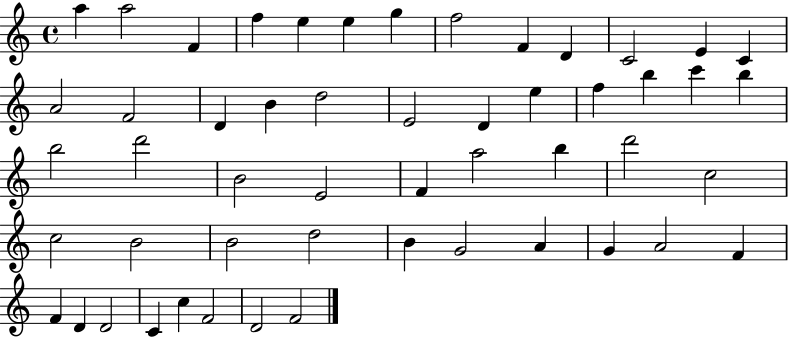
{
  \clef treble
  \time 4/4
  \defaultTimeSignature
  \key c \major
  a''4 a''2 f'4 | f''4 e''4 e''4 g''4 | f''2 f'4 d'4 | c'2 e'4 c'4 | \break a'2 f'2 | d'4 b'4 d''2 | e'2 d'4 e''4 | f''4 b''4 c'''4 b''4 | \break b''2 d'''2 | b'2 e'2 | f'4 a''2 b''4 | d'''2 c''2 | \break c''2 b'2 | b'2 d''2 | b'4 g'2 a'4 | g'4 a'2 f'4 | \break f'4 d'4 d'2 | c'4 c''4 f'2 | d'2 f'2 | \bar "|."
}